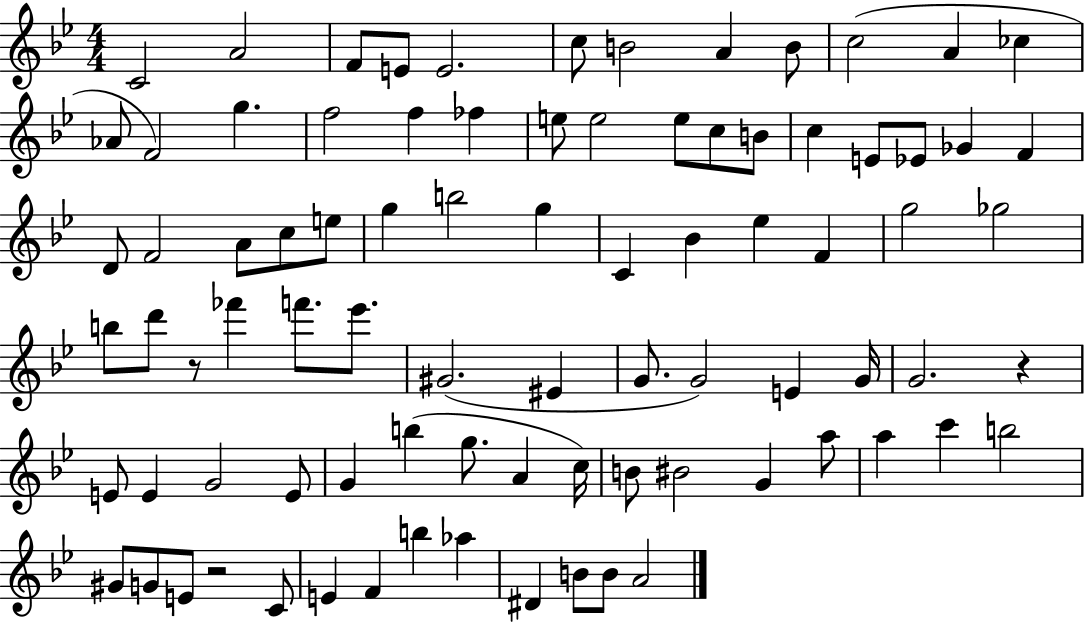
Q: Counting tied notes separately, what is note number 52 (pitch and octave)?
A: E4